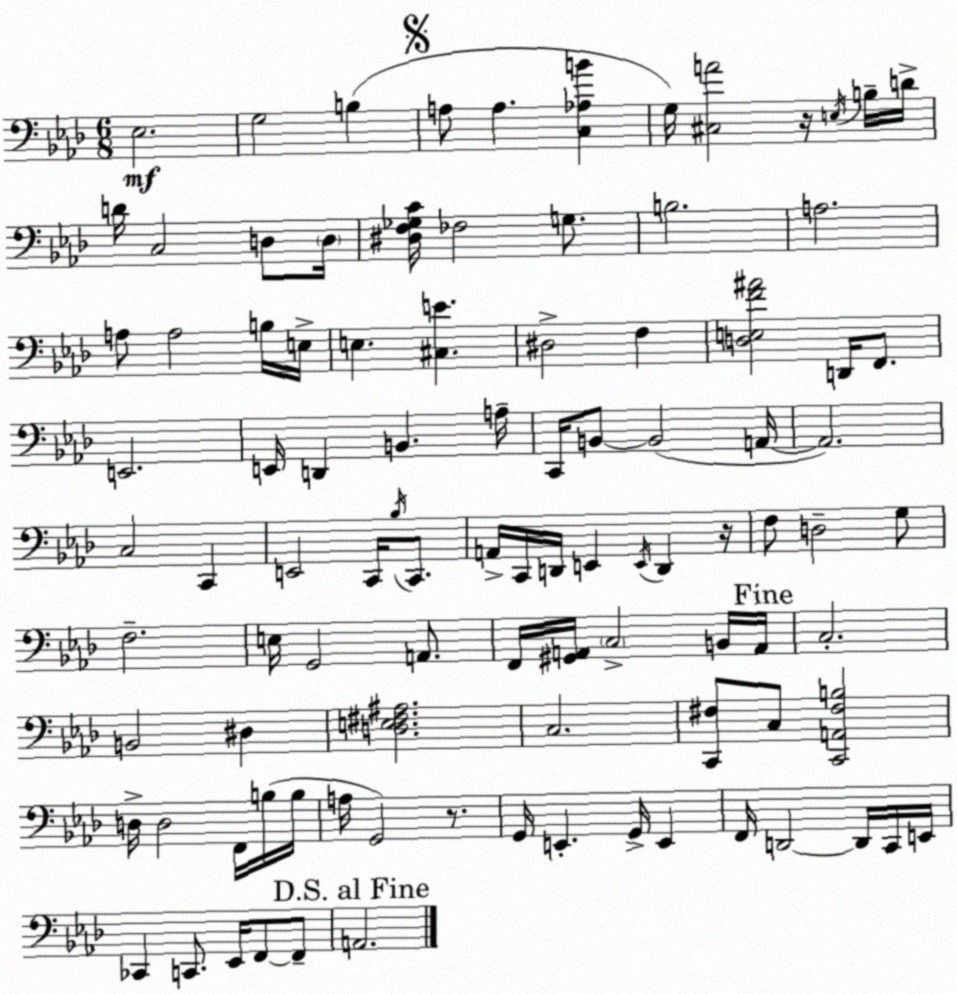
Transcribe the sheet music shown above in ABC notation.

X:1
T:
M:6/8
L:1/8
K:Ab clef=bass
!mf!E,6 | G,4 (=B,2 !segno!| =A, =A,3 [C,_A,=B]2 | G,/2) [^C,=A]4 z/2 {/=E,/2} !tenuto!=B,/2 !accent!=D/2 |
=D/2 C,4 =D, =D,/2 | [^D,F,_G,C]/2 _F,4 =G,3/2 | =B,6 | =A,6 |
=A, =A,4 =B,/2 !accent!=E,/2 | =E,3 [^C,=E]3 | !accent!^D,4 F,2 | [=D,=E,F^A]4 =D,,/2 F,,3/2 |
=E,,6 | =E,,/2 =D,,2 =B,,3 !tenuto!=A,/2 | C,,/2 =B,,- (=B,,4 =A,,/2- | =A,,6) |
C,4 C,,2 | =E,,4 C,,/2 {/B,/2} C,,3/2 | !accent!=A,,/2 C,,/2 =D,,/2 =E,,2 {/=E,,/2} =D,,2 z/2 | F, !tenuto!=D,4 G, |
!tenuto!F,6 | =E,/2 G,,4 =A,,3/2 | F,,/2 [^G,,=A,,]/2 !accent!C,4 =B,,/2 =A,,/2 "^Fine"| .C,6 |
=B,,4 ^D,2 | [=D,=E,^F,^A,]6 | C,6 | [C,,^F,] C, [C,,=A,,^F,=B,]4 |
!accent!=D,/2 =D,4 F,,/2 (=B,/2 =B,/2 | =A,/2 G,,4) z3/2 | G,,/2 .=E,,3 !accent!G,,/2 =E,,2 | F,,/2 =D,,4- =D,,/2 C,,/2 =E,,/2 |
_C,,2 =C,,3/2 E,,/2 F,,- !tenuto!F,, | =A,,6 "^D.S. al Fine"|]